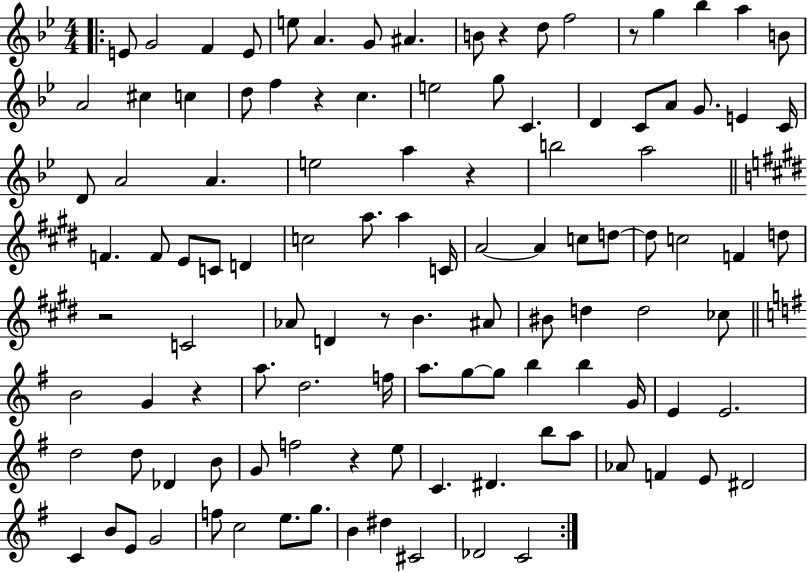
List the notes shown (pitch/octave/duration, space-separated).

E4/e G4/h F4/q E4/e E5/e A4/q. G4/e A#4/q. B4/e R/q D5/e F5/h R/e G5/q Bb5/q A5/q B4/e A4/h C#5/q C5/q D5/e F5/q R/q C5/q. E5/h G5/e C4/q. D4/q C4/e A4/e G4/e. E4/q C4/s D4/e A4/h A4/q. E5/h A5/q R/q B5/h A5/h F4/q. F4/e E4/e C4/e D4/q C5/h A5/e. A5/q C4/s A4/h A4/q C5/e D5/e D5/e C5/h F4/q D5/e R/h C4/h Ab4/e D4/q R/e B4/q. A#4/e B#4/e D5/q D5/h Cb5/e B4/h G4/q R/q A5/e. D5/h. F5/s A5/e. G5/e G5/e B5/q B5/q G4/s E4/q E4/h. D5/h D5/e Db4/q B4/e G4/e F5/h R/q E5/e C4/q. D#4/q. B5/e A5/e Ab4/e F4/q E4/e D#4/h C4/q B4/e E4/e G4/h F5/e C5/h E5/e. G5/e. B4/q D#5/q C#4/h Db4/h C4/h